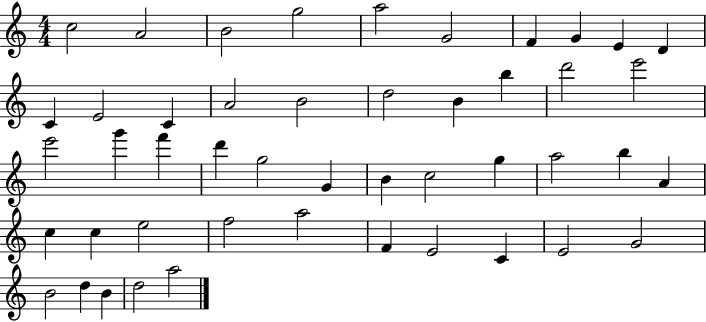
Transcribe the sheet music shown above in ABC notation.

X:1
T:
M:4/4
L:1/8
K:C
c4 A4 | B4 g4 | a4 G4 | F2 G2 E2 D2 |
C2 E4 C2 | A4 B4 | d4 B2 b2 | d'4 e'4 |
e'4 g'2 f'2 | d'2 g4 G2 | B2 c4 g2 | a4 b2 A2 |
c2 c2 e4 | f4 a4 | F2 E4 C2 | E4 G4 |
B4 d2 B2 | d4 a4 |]